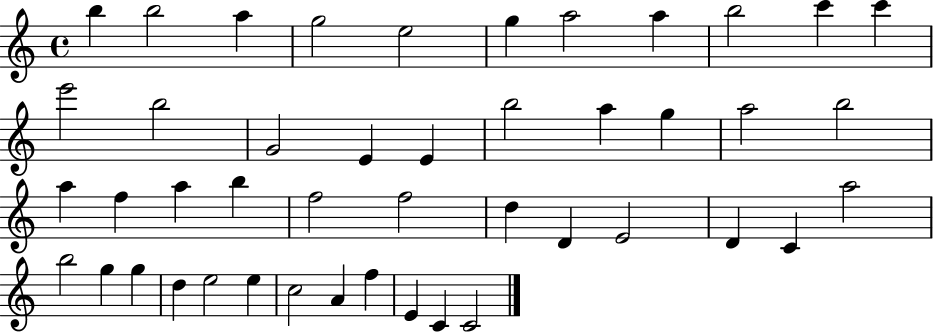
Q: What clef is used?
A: treble